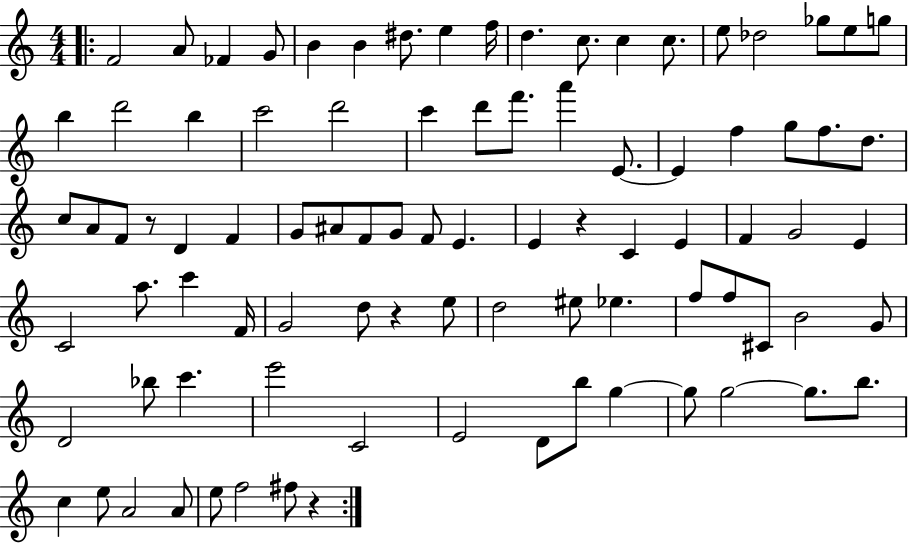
{
  \clef treble
  \numericTimeSignature
  \time 4/4
  \key c \major
  \repeat volta 2 { \bar ".|:" f'2 a'8 fes'4 g'8 | b'4 b'4 dis''8. e''4 f''16 | d''4. c''8. c''4 c''8. | e''8 des''2 ges''8 e''8 g''8 | \break b''4 d'''2 b''4 | c'''2 d'''2 | c'''4 d'''8 f'''8. a'''4 e'8.~ | e'4 f''4 g''8 f''8. d''8. | \break c''8 a'8 f'8 r8 d'4 f'4 | g'8 ais'8 f'8 g'8 f'8 e'4. | e'4 r4 c'4 e'4 | f'4 g'2 e'4 | \break c'2 a''8. c'''4 f'16 | g'2 d''8 r4 e''8 | d''2 eis''8 ees''4. | f''8 f''8 cis'8 b'2 g'8 | \break d'2 bes''8 c'''4. | e'''2 c'2 | e'2 d'8 b''8 g''4~ | g''8 g''2~ g''8. b''8. | \break c''4 e''8 a'2 a'8 | e''8 f''2 fis''8 r4 | }
}